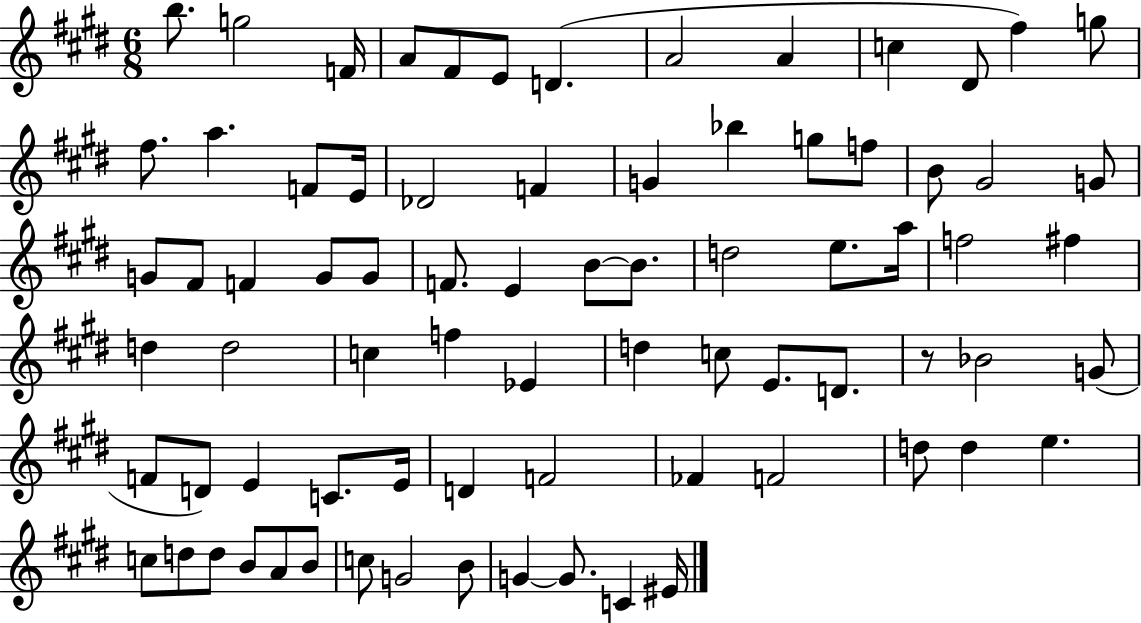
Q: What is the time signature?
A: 6/8